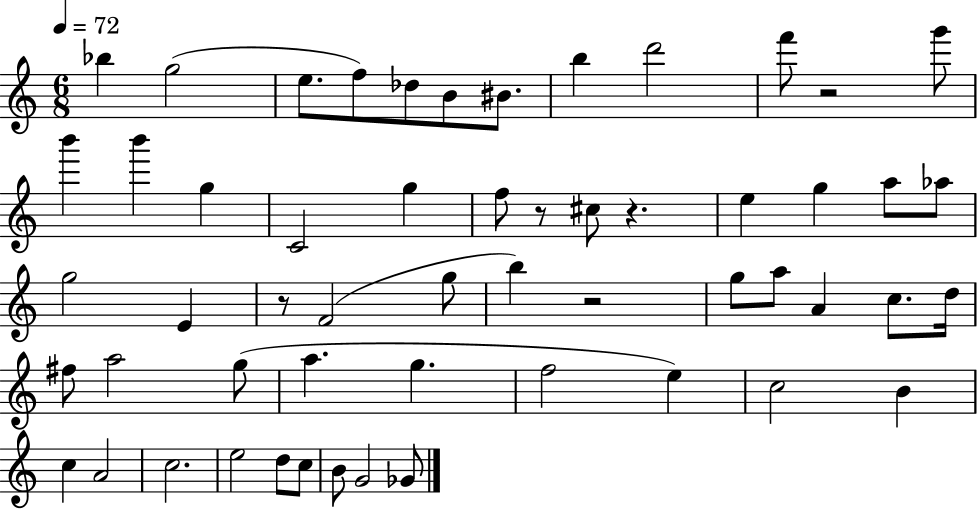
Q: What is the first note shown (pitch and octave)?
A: Bb5